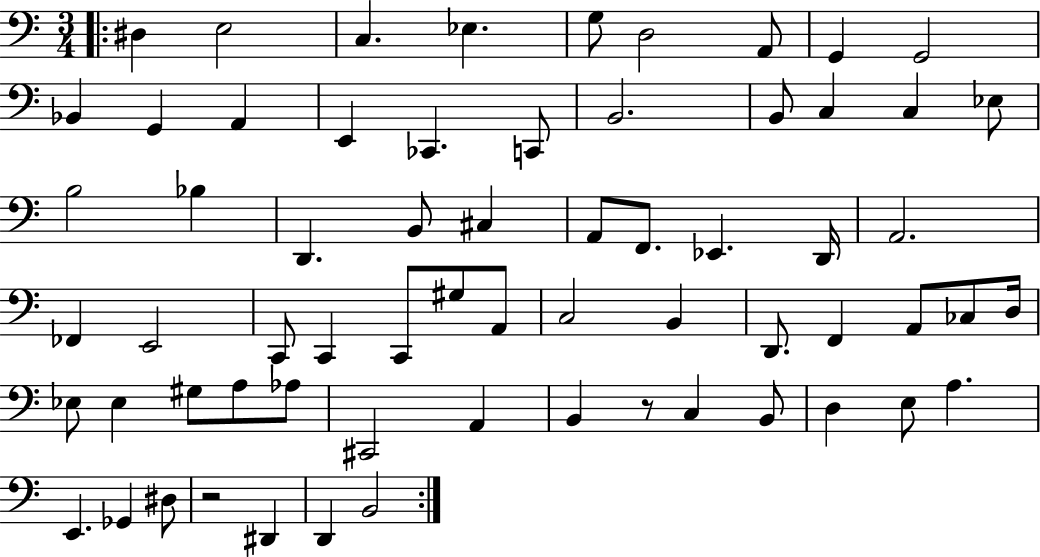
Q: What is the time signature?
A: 3/4